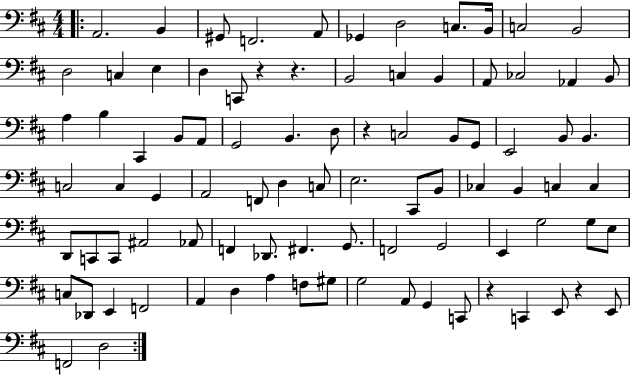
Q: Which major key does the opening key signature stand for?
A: D major